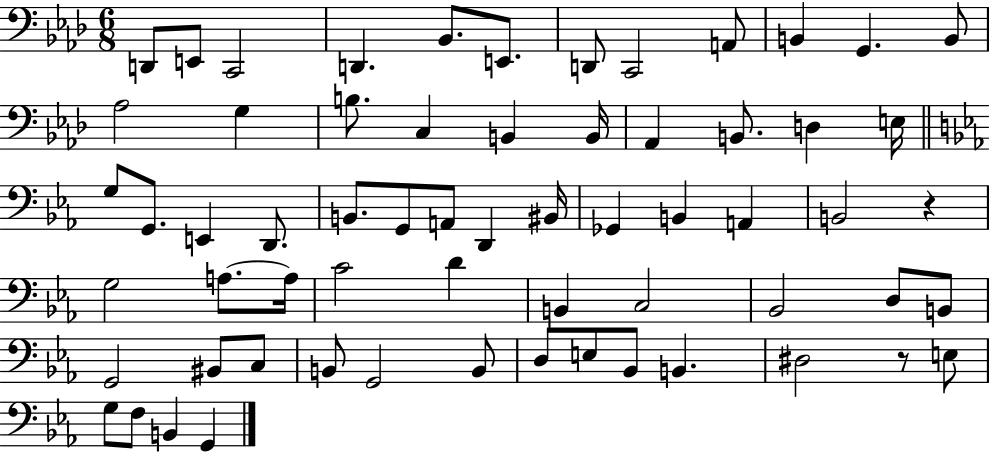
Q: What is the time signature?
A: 6/8